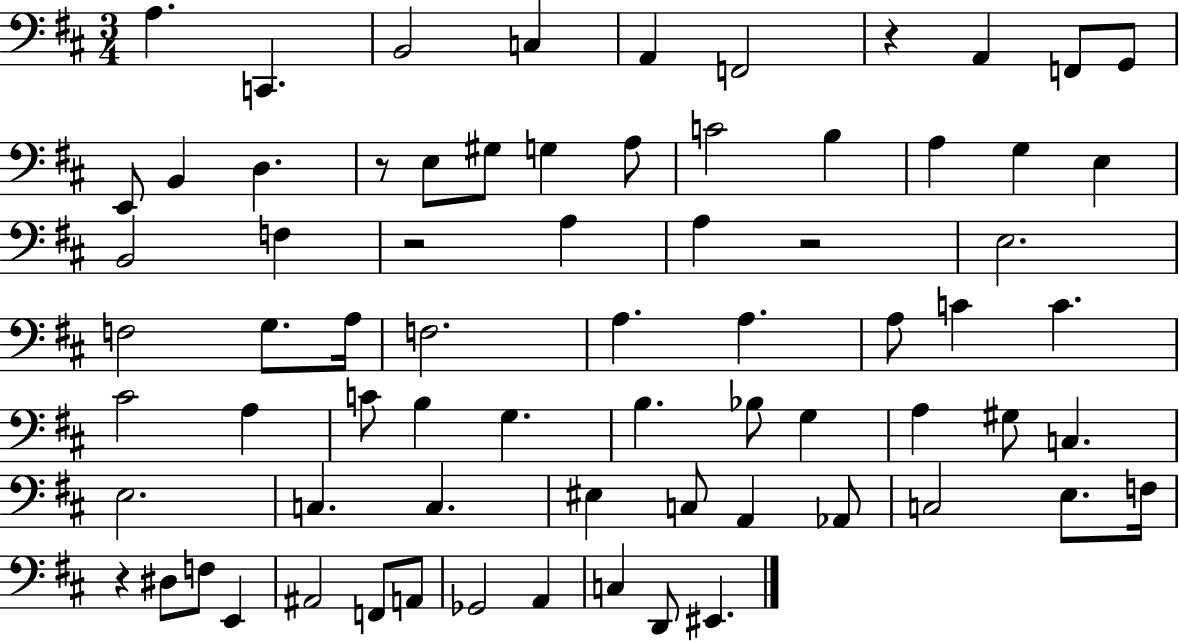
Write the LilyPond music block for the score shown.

{
  \clef bass
  \numericTimeSignature
  \time 3/4
  \key d \major
  a4. c,4. | b,2 c4 | a,4 f,2 | r4 a,4 f,8 g,8 | \break e,8 b,4 d4. | r8 e8 gis8 g4 a8 | c'2 b4 | a4 g4 e4 | \break b,2 f4 | r2 a4 | a4 r2 | e2. | \break f2 g8. a16 | f2. | a4. a4. | a8 c'4 c'4. | \break cis'2 a4 | c'8 b4 g4. | b4. bes8 g4 | a4 gis8 c4. | \break e2. | c4. c4. | eis4 c8 a,4 aes,8 | c2 e8. f16 | \break r4 dis8 f8 e,4 | ais,2 f,8 a,8 | ges,2 a,4 | c4 d,8 eis,4. | \break \bar "|."
}